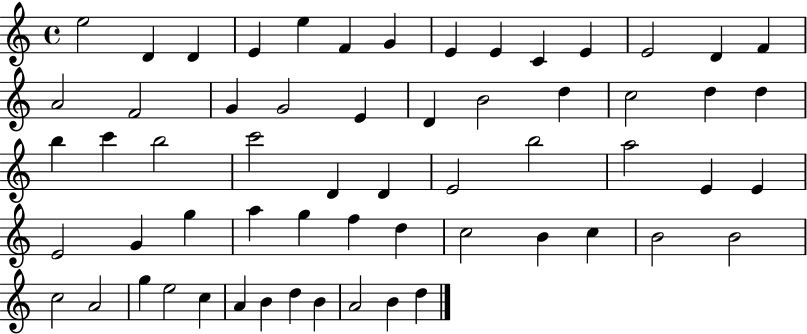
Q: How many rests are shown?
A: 0